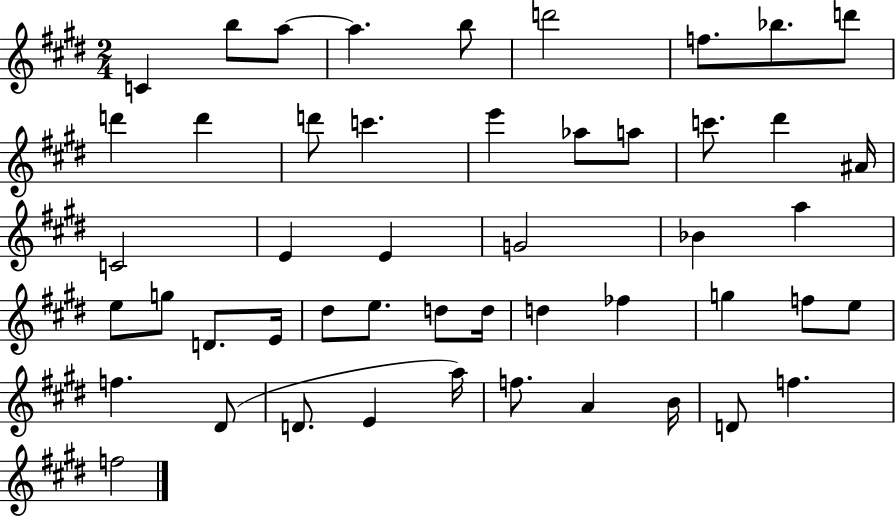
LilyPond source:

{
  \clef treble
  \numericTimeSignature
  \time 2/4
  \key e \major
  c'4 b''8 a''8~ | a''4. b''8 | d'''2 | f''8. bes''8. d'''8 | \break d'''4 d'''4 | d'''8 c'''4. | e'''4 aes''8 a''8 | c'''8. dis'''4 ais'16 | \break c'2 | e'4 e'4 | g'2 | bes'4 a''4 | \break e''8 g''8 d'8. e'16 | dis''8 e''8. d''8 d''16 | d''4 fes''4 | g''4 f''8 e''8 | \break f''4. dis'8( | d'8. e'4 a''16) | f''8. a'4 b'16 | d'8 f''4. | \break f''2 | \bar "|."
}